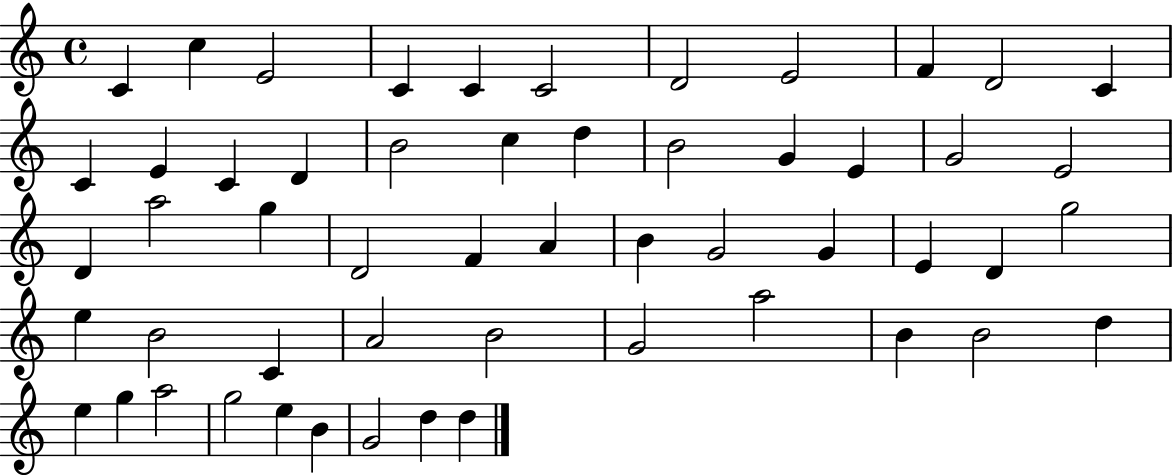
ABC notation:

X:1
T:
M:C
L:1/8
K:C
C2 c2 E4 | C2 C2 C4 | D4 E4 | F2 D4 C2 |
C2 E2 C2 D2 | B4 c2 d2 | B4 G2 E2 | G4 E4 |
D2 a4 g2 | D4 F2 A2 | B2 G4 G2 | E2 D2 g4 |
e2 B4 C2 | A4 B4 | G4 a4 | B2 B4 d2 |
e2 g2 a4 | g4 e2 B2 | G4 d2 d2 |]